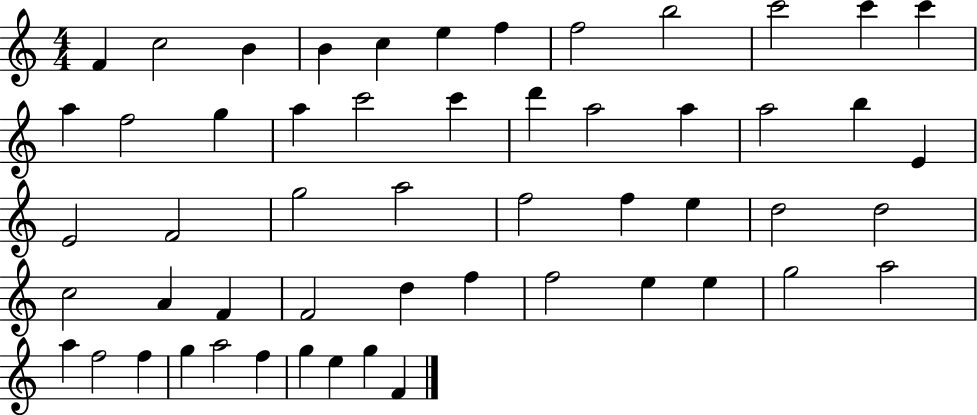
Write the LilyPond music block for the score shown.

{
  \clef treble
  \numericTimeSignature
  \time 4/4
  \key c \major
  f'4 c''2 b'4 | b'4 c''4 e''4 f''4 | f''2 b''2 | c'''2 c'''4 c'''4 | \break a''4 f''2 g''4 | a''4 c'''2 c'''4 | d'''4 a''2 a''4 | a''2 b''4 e'4 | \break e'2 f'2 | g''2 a''2 | f''2 f''4 e''4 | d''2 d''2 | \break c''2 a'4 f'4 | f'2 d''4 f''4 | f''2 e''4 e''4 | g''2 a''2 | \break a''4 f''2 f''4 | g''4 a''2 f''4 | g''4 e''4 g''4 f'4 | \bar "|."
}